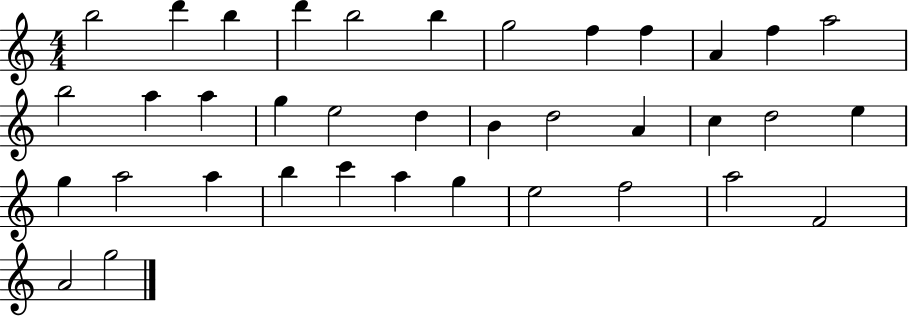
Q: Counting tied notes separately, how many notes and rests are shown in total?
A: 37